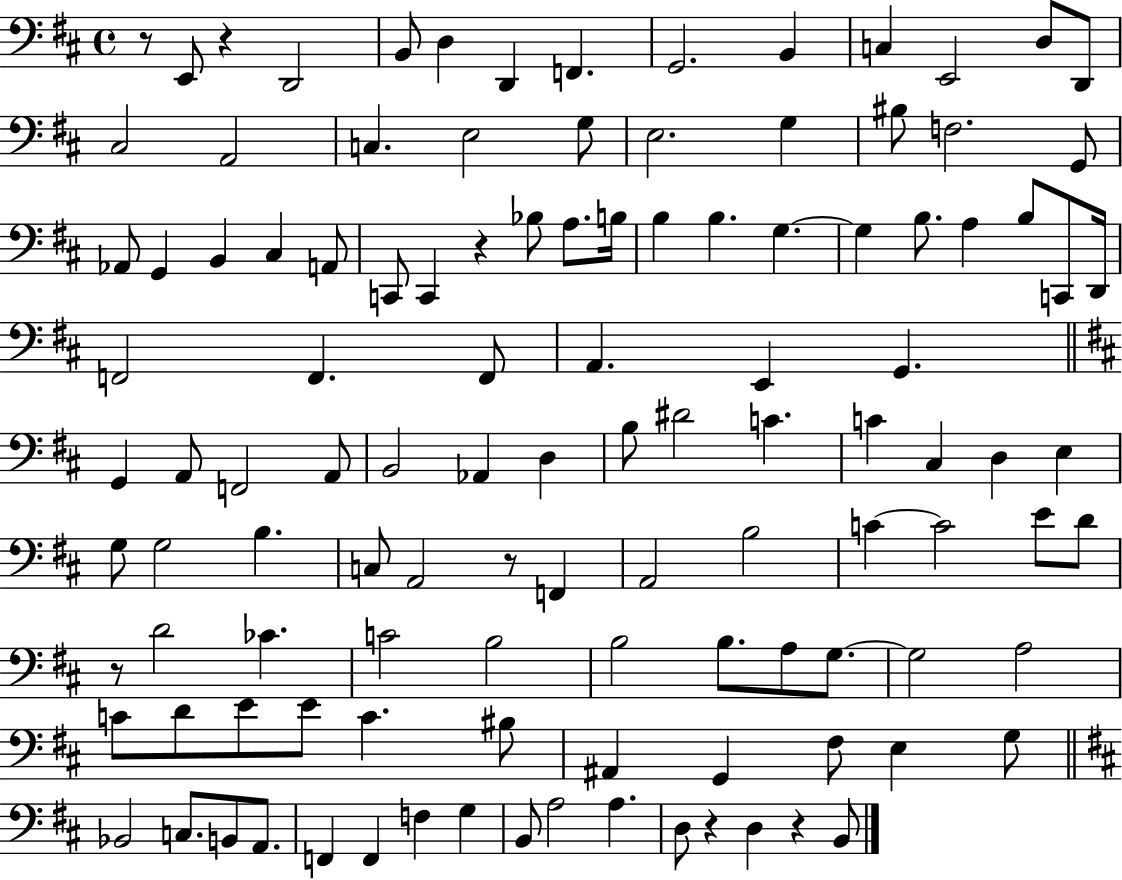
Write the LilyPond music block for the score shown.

{
  \clef bass
  \time 4/4
  \defaultTimeSignature
  \key d \major
  r8 e,8 r4 d,2 | b,8 d4 d,4 f,4. | g,2. b,4 | c4 e,2 d8 d,8 | \break cis2 a,2 | c4. e2 g8 | e2. g4 | bis8 f2. g,8 | \break aes,8 g,4 b,4 cis4 a,8 | c,8 c,4 r4 bes8 a8. b16 | b4 b4. g4.~ | g4 b8. a4 b8 c,8 d,16 | \break f,2 f,4. f,8 | a,4. e,4 g,4. | \bar "||" \break \key b \minor g,4 a,8 f,2 a,8 | b,2 aes,4 d4 | b8 dis'2 c'4. | c'4 cis4 d4 e4 | \break g8 g2 b4. | c8 a,2 r8 f,4 | a,2 b2 | c'4~ c'2 e'8 d'8 | \break r8 d'2 ces'4. | c'2 b2 | b2 b8. a8 g8.~ | g2 a2 | \break c'8 d'8 e'8 e'8 c'4. bis8 | ais,4 g,4 fis8 e4 g8 | \bar "||" \break \key d \major bes,2 c8. b,8 a,8. | f,4 f,4 f4 g4 | b,8 a2 a4. | d8 r4 d4 r4 b,8 | \break \bar "|."
}